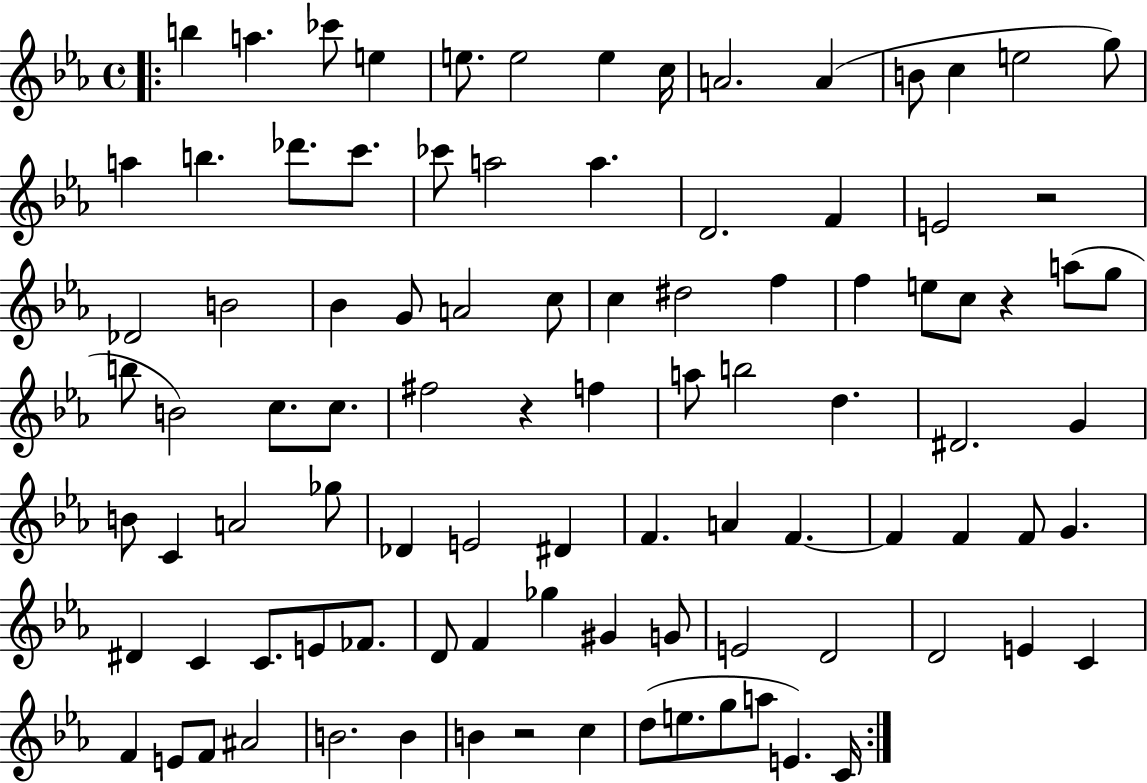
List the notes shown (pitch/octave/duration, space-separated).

B5/q A5/q. Cb6/e E5/q E5/e. E5/h E5/q C5/s A4/h. A4/q B4/e C5/q E5/h G5/e A5/q B5/q. Db6/e. C6/e. Cb6/e A5/h A5/q. D4/h. F4/q E4/h R/h Db4/h B4/h Bb4/q G4/e A4/h C5/e C5/q D#5/h F5/q F5/q E5/e C5/e R/q A5/e G5/e B5/e B4/h C5/e. C5/e. F#5/h R/q F5/q A5/e B5/h D5/q. D#4/h. G4/q B4/e C4/q A4/h Gb5/e Db4/q E4/h D#4/q F4/q. A4/q F4/q. F4/q F4/q F4/e G4/q. D#4/q C4/q C4/e. E4/e Fb4/e. D4/e F4/q Gb5/q G#4/q G4/e E4/h D4/h D4/h E4/q C4/q F4/q E4/e F4/e A#4/h B4/h. B4/q B4/q R/h C5/q D5/e E5/e. G5/e A5/e E4/q. C4/s